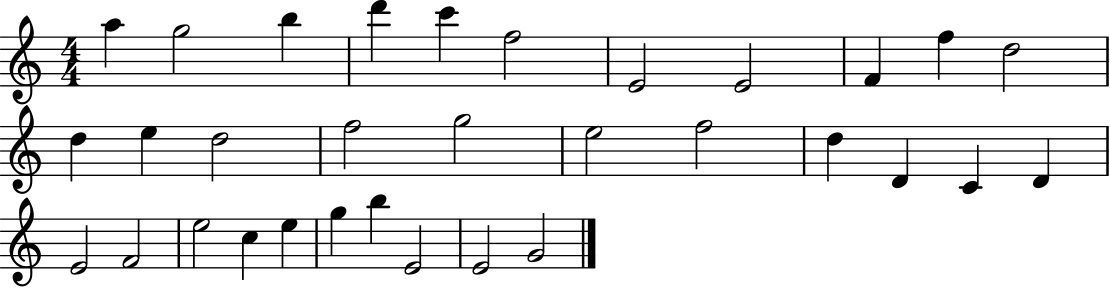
A5/q G5/h B5/q D6/q C6/q F5/h E4/h E4/h F4/q F5/q D5/h D5/q E5/q D5/h F5/h G5/h E5/h F5/h D5/q D4/q C4/q D4/q E4/h F4/h E5/h C5/q E5/q G5/q B5/q E4/h E4/h G4/h